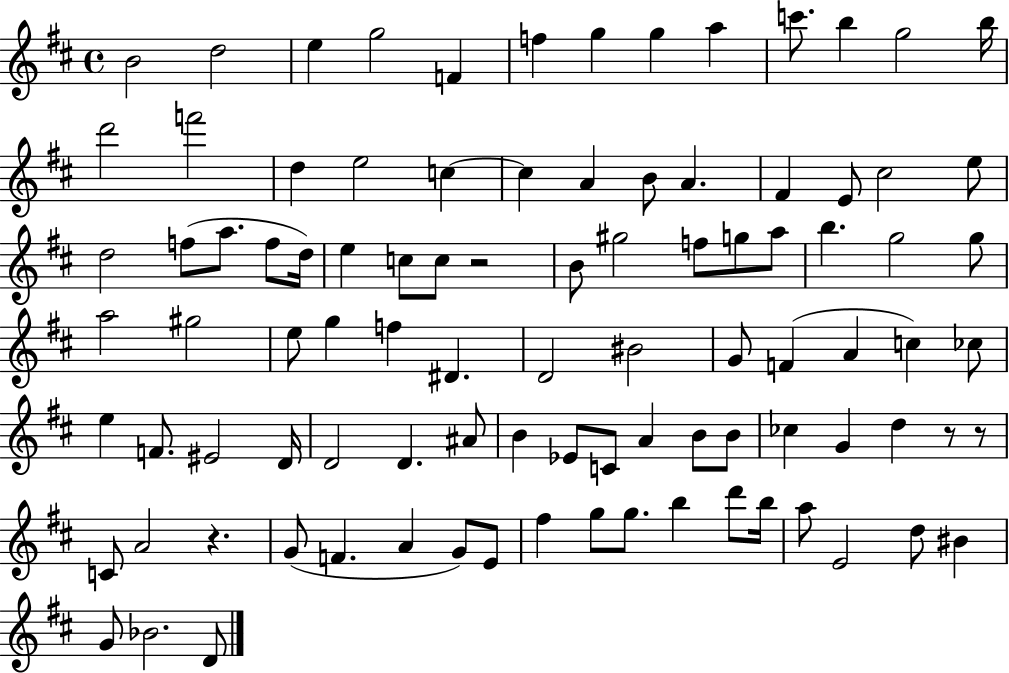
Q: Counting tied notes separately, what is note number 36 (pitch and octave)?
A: G#5